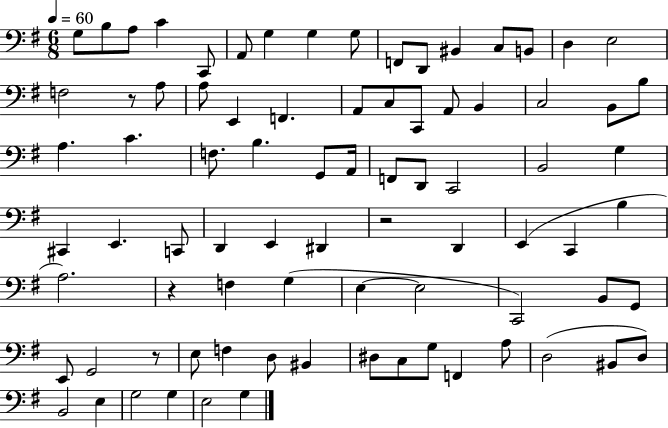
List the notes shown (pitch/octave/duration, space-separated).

G3/e B3/e A3/e C4/q C2/e A2/e G3/q G3/q G3/e F2/e D2/e B#2/q C3/e B2/e D3/q E3/h F3/h R/e A3/e A3/e E2/q F2/q. A2/e C3/e C2/e A2/e B2/q C3/h B2/e B3/e A3/q. C4/q. F3/e. B3/q. G2/e A2/s F2/e D2/e C2/h B2/h G3/q C#2/q E2/q. C2/e D2/q E2/q D#2/q R/h D2/q E2/q C2/q B3/q A3/h. R/q F3/q G3/q E3/q E3/h C2/h B2/e G2/e E2/e G2/h R/e E3/e F3/q D3/e B#2/q D#3/e C3/e G3/e F2/q A3/e D3/h B#2/e D3/e B2/h E3/q G3/h G3/q E3/h G3/q